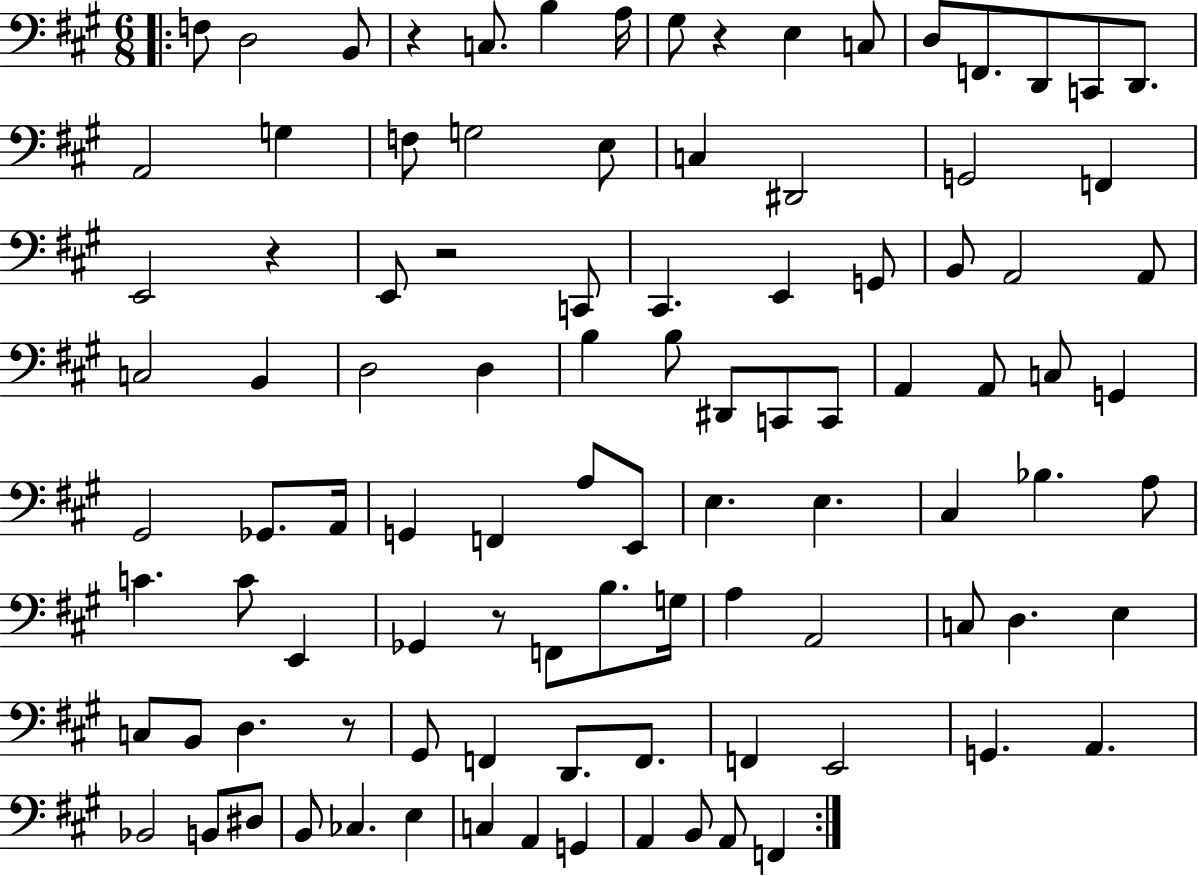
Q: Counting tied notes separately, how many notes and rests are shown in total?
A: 99